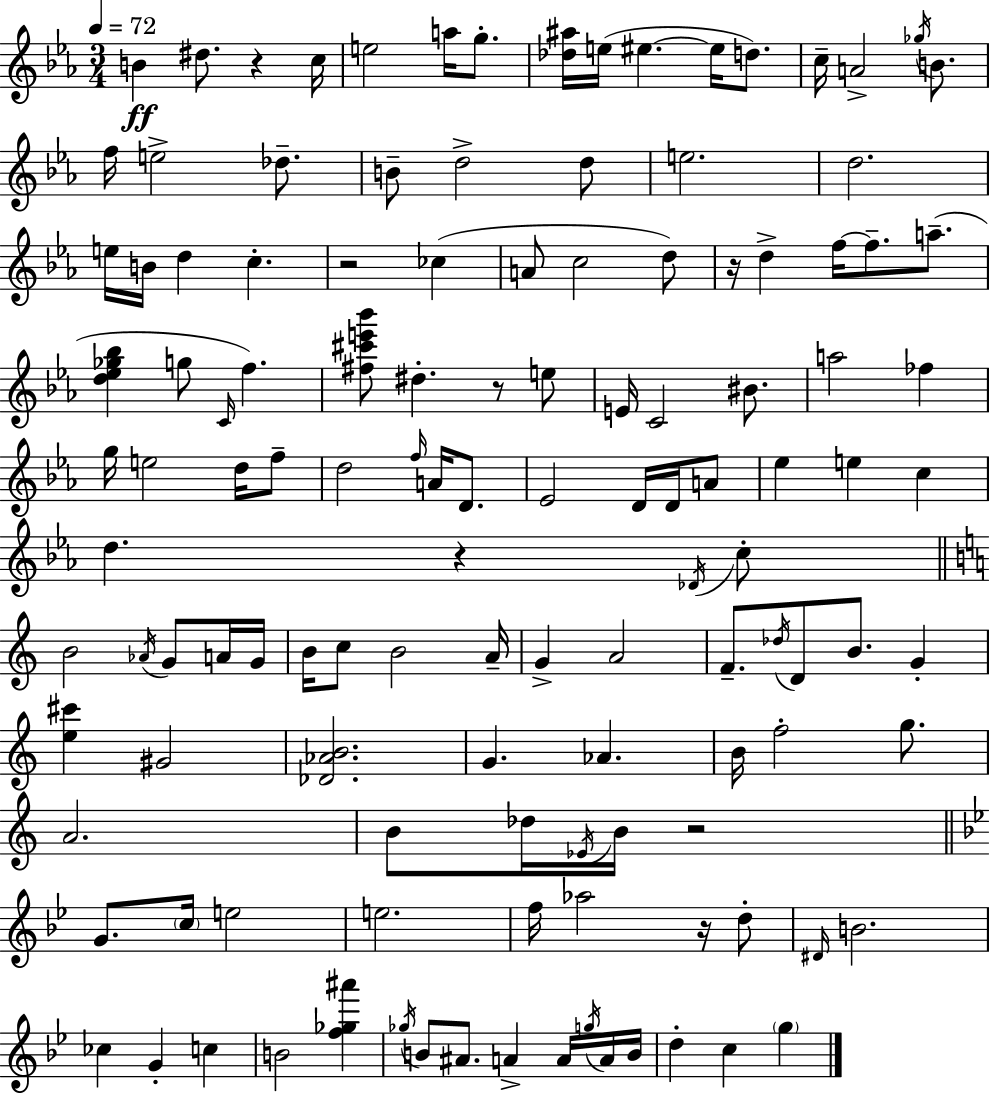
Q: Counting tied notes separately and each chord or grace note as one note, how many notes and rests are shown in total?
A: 126